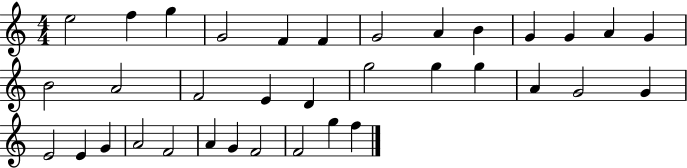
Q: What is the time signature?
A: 4/4